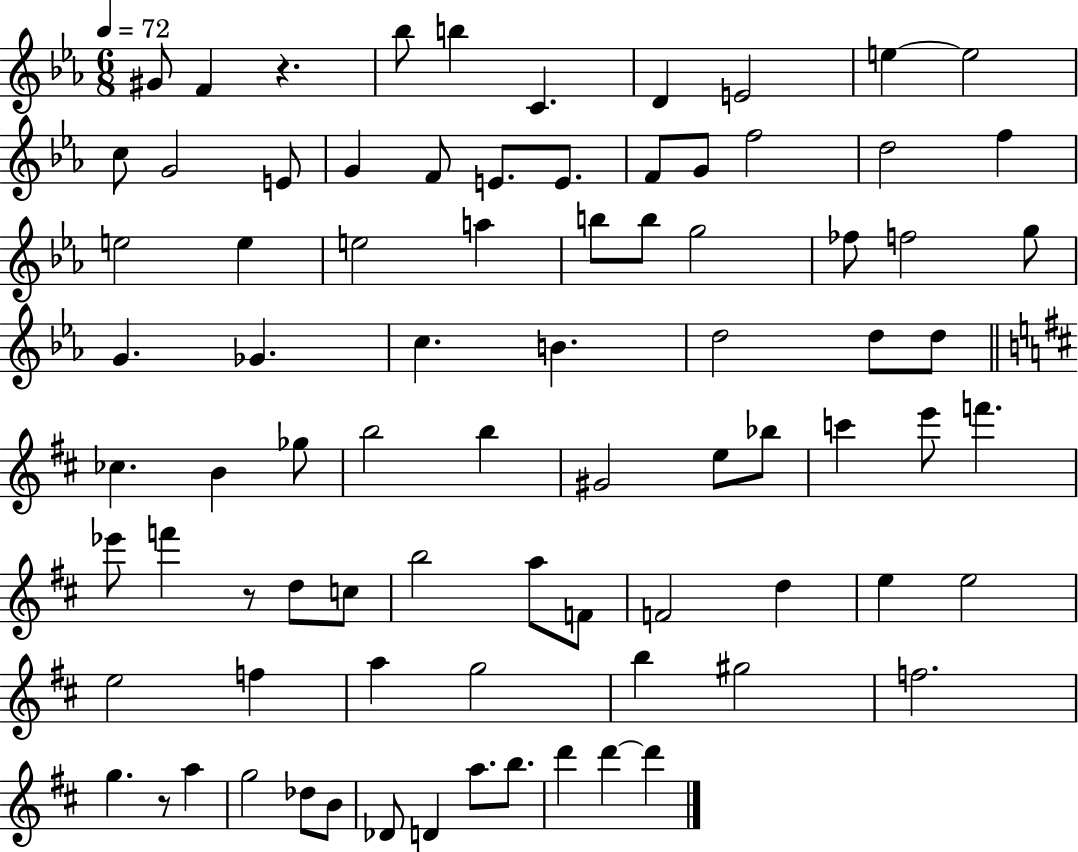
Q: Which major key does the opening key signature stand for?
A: Eb major